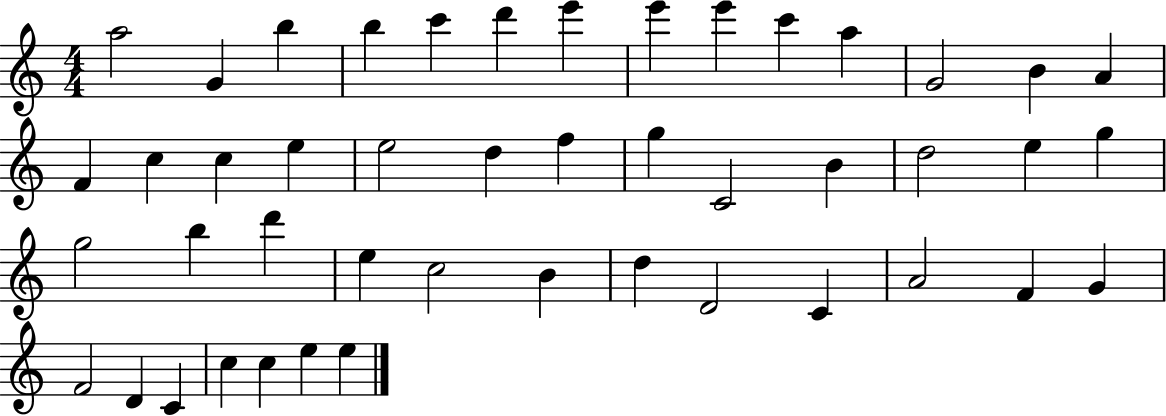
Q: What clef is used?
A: treble